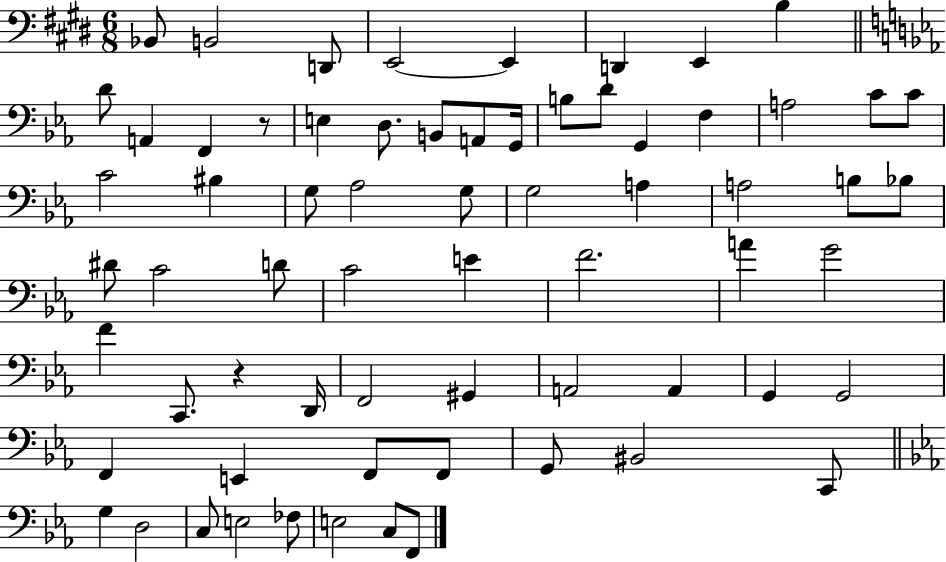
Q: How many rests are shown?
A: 2